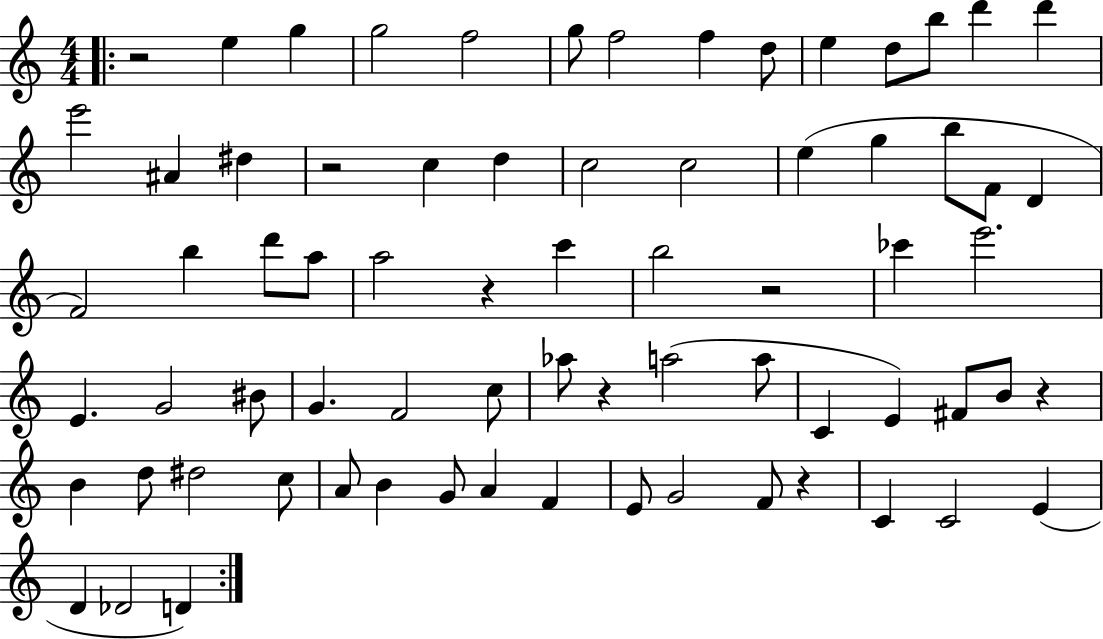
R/h E5/q G5/q G5/h F5/h G5/e F5/h F5/q D5/e E5/q D5/e B5/e D6/q D6/q E6/h A#4/q D#5/q R/h C5/q D5/q C5/h C5/h E5/q G5/q B5/e F4/e D4/q F4/h B5/q D6/e A5/e A5/h R/q C6/q B5/h R/h Cb6/q E6/h. E4/q. G4/h B#4/e G4/q. F4/h C5/e Ab5/e R/q A5/h A5/e C4/q E4/q F#4/e B4/e R/q B4/q D5/e D#5/h C5/e A4/e B4/q G4/e A4/q F4/q E4/e G4/h F4/e R/q C4/q C4/h E4/q D4/q Db4/h D4/q